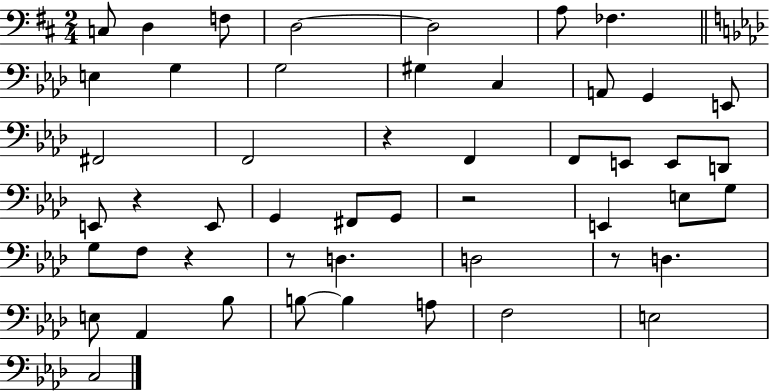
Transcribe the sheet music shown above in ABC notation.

X:1
T:
M:2/4
L:1/8
K:D clef=bass
=C, D,2 =F, | D,4- | D,4 | A, _F,3 ||
K:Fm clef=bass
=E,2 G,2 | G,4 | ^G,2 C,2 | =A,, G,,2 =E,, |
^F,,4 | F,,4 | z2 F,,2 | F,, =E,, =E,, =D,, |
=E,, z2 =E,, | G,,2 ^F,, G,, | z4 | =E,,2 =E, G, |
G, F, z2 | z =D,3 | =D,4 | z =D,3 |
=E, A,,2 B, | =B,- =B,2 =A, | F,4 | =E,4 |
C,4 |]